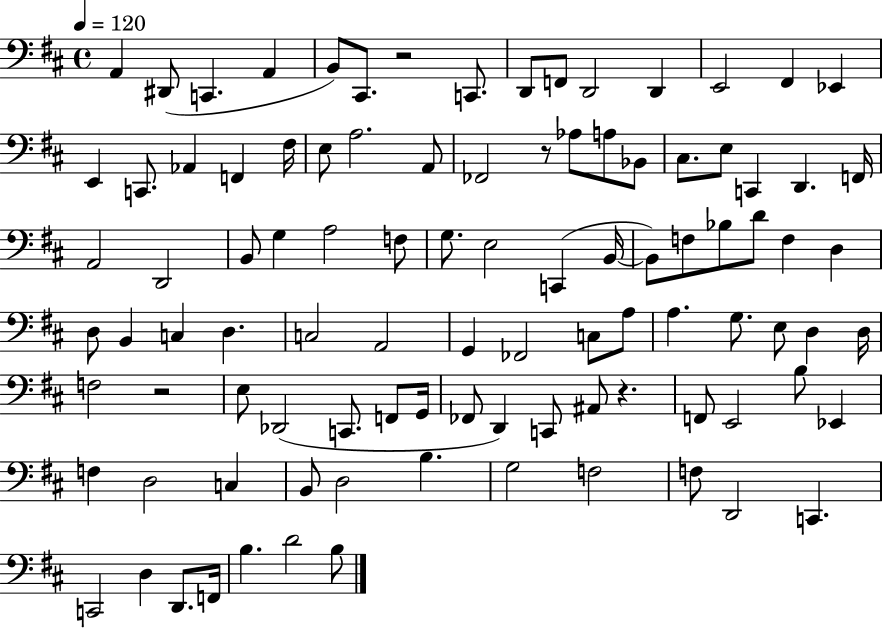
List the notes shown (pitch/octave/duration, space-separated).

A2/q D#2/e C2/q. A2/q B2/e C#2/e. R/h C2/e. D2/e F2/e D2/h D2/q E2/h F#2/q Eb2/q E2/q C2/e. Ab2/q F2/q F#3/s E3/e A3/h. A2/e Fb2/h R/e Ab3/e A3/e Bb2/e C#3/e. E3/e C2/q D2/q. F2/s A2/h D2/h B2/e G3/q A3/h F3/e G3/e. E3/h C2/q B2/s B2/e F3/e Bb3/e D4/e F3/q D3/q D3/e B2/q C3/q D3/q. C3/h A2/h G2/q Fb2/h C3/e A3/e A3/q. G3/e. E3/e D3/q D3/s F3/h R/h E3/e Db2/h C2/e. F2/e G2/s Fb2/e D2/q C2/e A#2/e R/q. F2/e E2/h B3/e Eb2/q F3/q D3/h C3/q B2/e D3/h B3/q. G3/h F3/h F3/e D2/h C2/q. C2/h D3/q D2/e. F2/s B3/q. D4/h B3/e